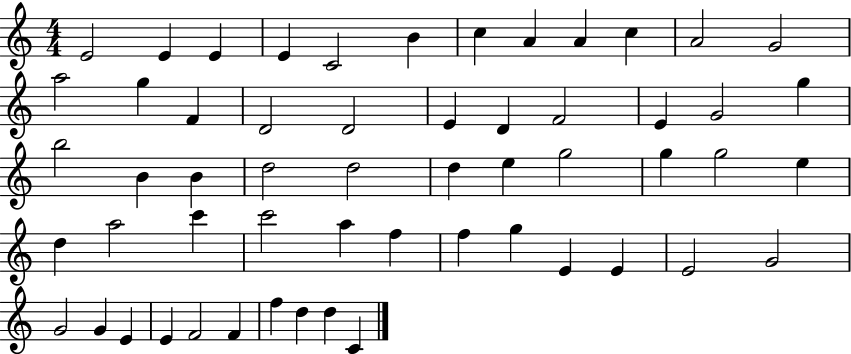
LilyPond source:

{
  \clef treble
  \numericTimeSignature
  \time 4/4
  \key c \major
  e'2 e'4 e'4 | e'4 c'2 b'4 | c''4 a'4 a'4 c''4 | a'2 g'2 | \break a''2 g''4 f'4 | d'2 d'2 | e'4 d'4 f'2 | e'4 g'2 g''4 | \break b''2 b'4 b'4 | d''2 d''2 | d''4 e''4 g''2 | g''4 g''2 e''4 | \break d''4 a''2 c'''4 | c'''2 a''4 f''4 | f''4 g''4 e'4 e'4 | e'2 g'2 | \break g'2 g'4 e'4 | e'4 f'2 f'4 | f''4 d''4 d''4 c'4 | \bar "|."
}